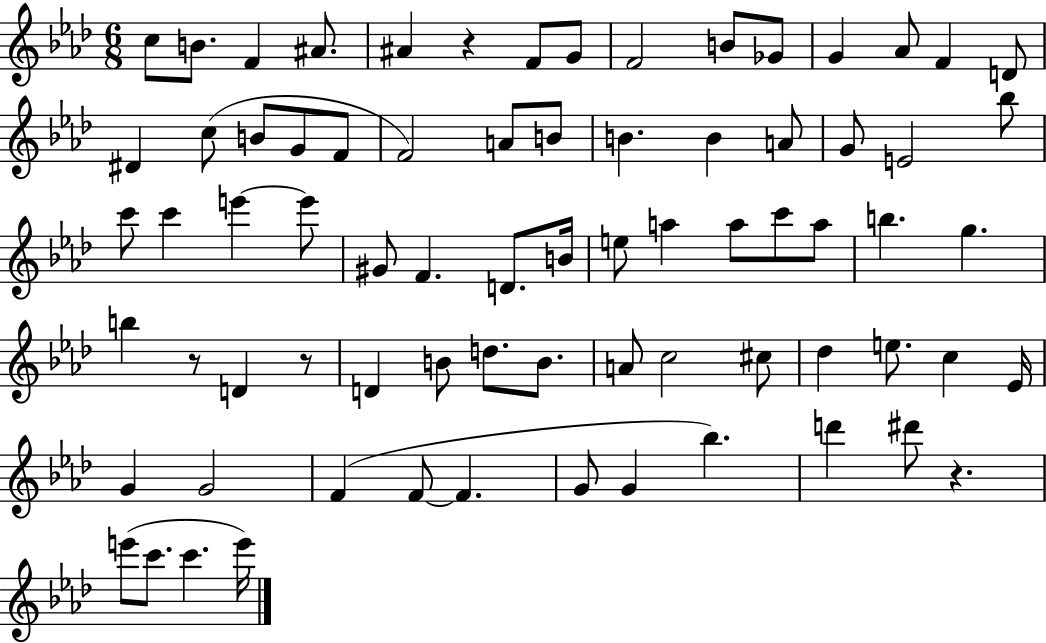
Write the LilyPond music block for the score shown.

{
  \clef treble
  \numericTimeSignature
  \time 6/8
  \key aes \major
  c''8 b'8. f'4 ais'8. | ais'4 r4 f'8 g'8 | f'2 b'8 ges'8 | g'4 aes'8 f'4 d'8 | \break dis'4 c''8( b'8 g'8 f'8 | f'2) a'8 b'8 | b'4. b'4 a'8 | g'8 e'2 bes''8 | \break c'''8 c'''4 e'''4~ e'''8 | gis'8 f'4. d'8. b'16 | e''8 a''4 a''8 c'''8 a''8 | b''4. g''4. | \break b''4 r8 d'4 r8 | d'4 b'8 d''8. b'8. | a'8 c''2 cis''8 | des''4 e''8. c''4 ees'16 | \break g'4 g'2 | f'4( f'8~ f'4. | g'8 g'4 bes''4.) | d'''4 dis'''8 r4. | \break e'''8( c'''8. c'''4. e'''16) | \bar "|."
}